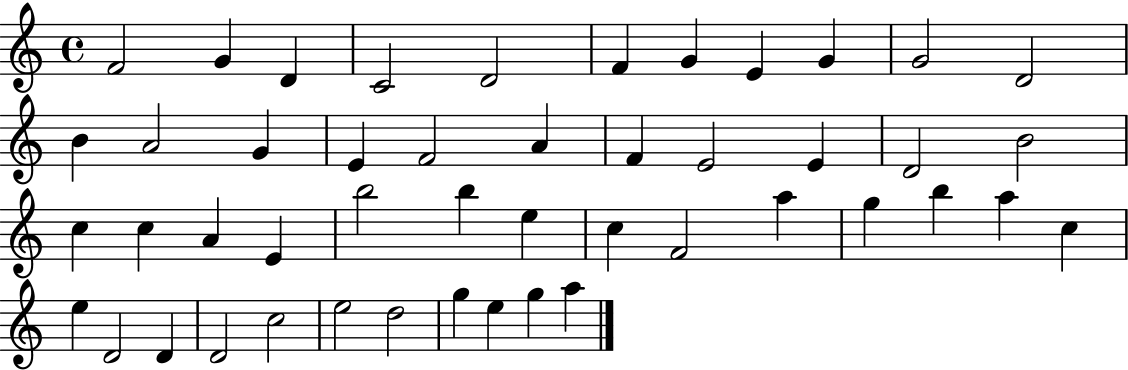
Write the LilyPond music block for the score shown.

{
  \clef treble
  \time 4/4
  \defaultTimeSignature
  \key c \major
  f'2 g'4 d'4 | c'2 d'2 | f'4 g'4 e'4 g'4 | g'2 d'2 | \break b'4 a'2 g'4 | e'4 f'2 a'4 | f'4 e'2 e'4 | d'2 b'2 | \break c''4 c''4 a'4 e'4 | b''2 b''4 e''4 | c''4 f'2 a''4 | g''4 b''4 a''4 c''4 | \break e''4 d'2 d'4 | d'2 c''2 | e''2 d''2 | g''4 e''4 g''4 a''4 | \break \bar "|."
}